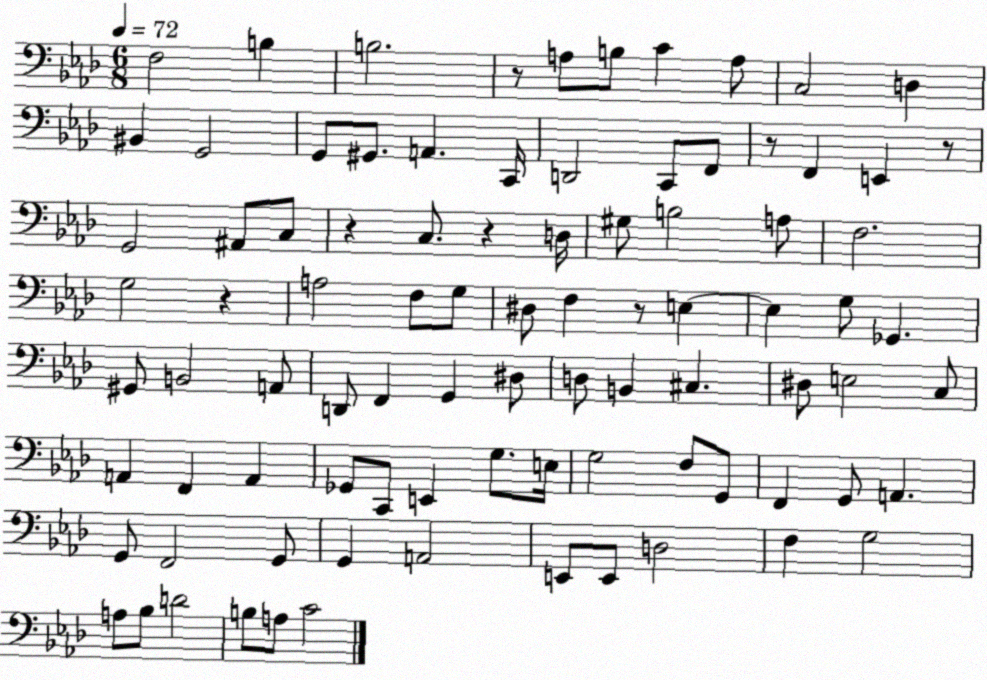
X:1
T:
M:6/8
L:1/8
Q:1/4=72
K:Ab clef=bass
F,4 =B,2 | =B,6 | z =A, =B, C2 =A, | C,4 =D,2 |
^B,,2 G,,4 | G,, ^G,,3/2 =A,,3 C,,/2 | =D,,4 C,, F,, | z F,,2 =E,,2 z |
G,,4 ^A,, C, | z2 C,3/2 z2 =D,/2 | ^G, =B,4 =A, | F,6 |
G,4 z2 | =A,4 F, G, | ^D, F,2 z =E,2- | =E,2 G, _G,,3 |
^G,, =B,,4 =A,, | =D,, F,,2 G,,2 ^D, | =D, =B,,2 ^C,3 | ^D, =E,4 C, |
=A,,2 F,,2 =A,,2 | _G,, C,, =E,,2 =G,3/2 =E,/2 | G,4 F, G,, | F,,2 G,, =A,,3 |
G,, F,,4 G,, | G,,2 =A,,4 | =E,, =E,, =D,4 | F,2 G,4 |
=A, B, =D4 | =B, =A, C4 |]